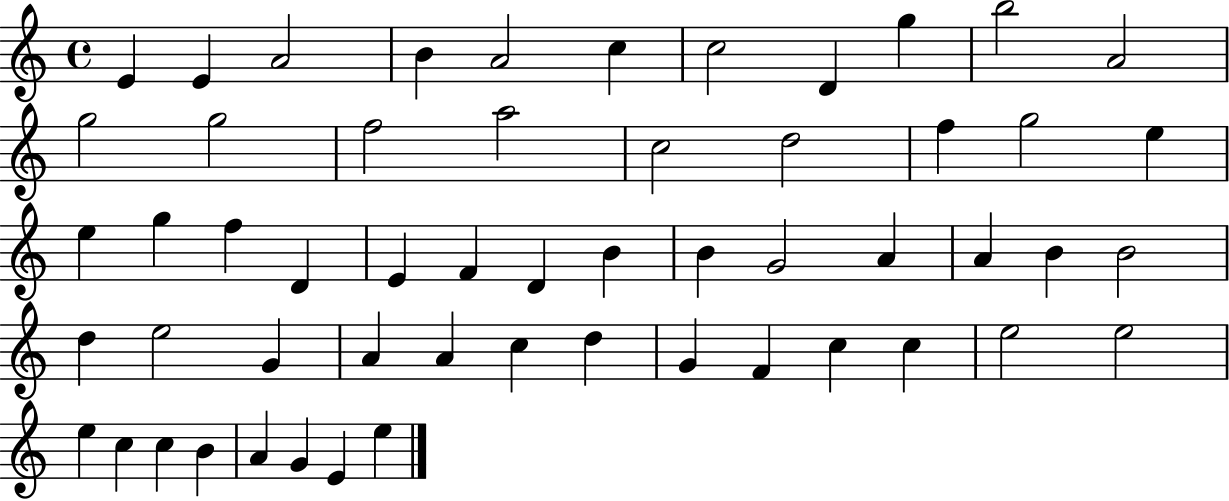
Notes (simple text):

E4/q E4/q A4/h B4/q A4/h C5/q C5/h D4/q G5/q B5/h A4/h G5/h G5/h F5/h A5/h C5/h D5/h F5/q G5/h E5/q E5/q G5/q F5/q D4/q E4/q F4/q D4/q B4/q B4/q G4/h A4/q A4/q B4/q B4/h D5/q E5/h G4/q A4/q A4/q C5/q D5/q G4/q F4/q C5/q C5/q E5/h E5/h E5/q C5/q C5/q B4/q A4/q G4/q E4/q E5/q